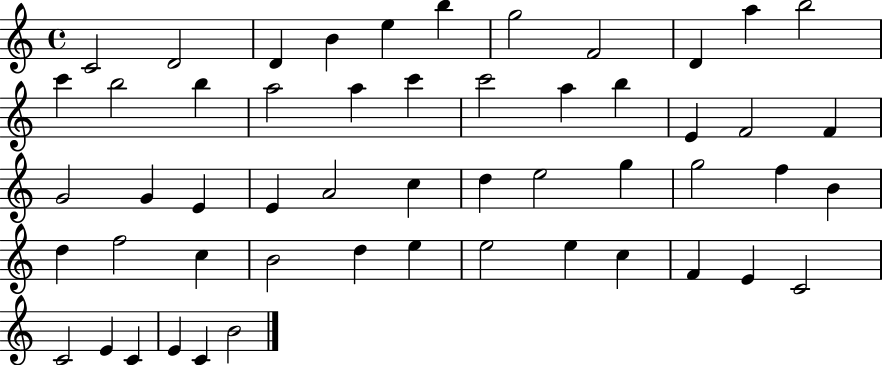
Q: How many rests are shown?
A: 0